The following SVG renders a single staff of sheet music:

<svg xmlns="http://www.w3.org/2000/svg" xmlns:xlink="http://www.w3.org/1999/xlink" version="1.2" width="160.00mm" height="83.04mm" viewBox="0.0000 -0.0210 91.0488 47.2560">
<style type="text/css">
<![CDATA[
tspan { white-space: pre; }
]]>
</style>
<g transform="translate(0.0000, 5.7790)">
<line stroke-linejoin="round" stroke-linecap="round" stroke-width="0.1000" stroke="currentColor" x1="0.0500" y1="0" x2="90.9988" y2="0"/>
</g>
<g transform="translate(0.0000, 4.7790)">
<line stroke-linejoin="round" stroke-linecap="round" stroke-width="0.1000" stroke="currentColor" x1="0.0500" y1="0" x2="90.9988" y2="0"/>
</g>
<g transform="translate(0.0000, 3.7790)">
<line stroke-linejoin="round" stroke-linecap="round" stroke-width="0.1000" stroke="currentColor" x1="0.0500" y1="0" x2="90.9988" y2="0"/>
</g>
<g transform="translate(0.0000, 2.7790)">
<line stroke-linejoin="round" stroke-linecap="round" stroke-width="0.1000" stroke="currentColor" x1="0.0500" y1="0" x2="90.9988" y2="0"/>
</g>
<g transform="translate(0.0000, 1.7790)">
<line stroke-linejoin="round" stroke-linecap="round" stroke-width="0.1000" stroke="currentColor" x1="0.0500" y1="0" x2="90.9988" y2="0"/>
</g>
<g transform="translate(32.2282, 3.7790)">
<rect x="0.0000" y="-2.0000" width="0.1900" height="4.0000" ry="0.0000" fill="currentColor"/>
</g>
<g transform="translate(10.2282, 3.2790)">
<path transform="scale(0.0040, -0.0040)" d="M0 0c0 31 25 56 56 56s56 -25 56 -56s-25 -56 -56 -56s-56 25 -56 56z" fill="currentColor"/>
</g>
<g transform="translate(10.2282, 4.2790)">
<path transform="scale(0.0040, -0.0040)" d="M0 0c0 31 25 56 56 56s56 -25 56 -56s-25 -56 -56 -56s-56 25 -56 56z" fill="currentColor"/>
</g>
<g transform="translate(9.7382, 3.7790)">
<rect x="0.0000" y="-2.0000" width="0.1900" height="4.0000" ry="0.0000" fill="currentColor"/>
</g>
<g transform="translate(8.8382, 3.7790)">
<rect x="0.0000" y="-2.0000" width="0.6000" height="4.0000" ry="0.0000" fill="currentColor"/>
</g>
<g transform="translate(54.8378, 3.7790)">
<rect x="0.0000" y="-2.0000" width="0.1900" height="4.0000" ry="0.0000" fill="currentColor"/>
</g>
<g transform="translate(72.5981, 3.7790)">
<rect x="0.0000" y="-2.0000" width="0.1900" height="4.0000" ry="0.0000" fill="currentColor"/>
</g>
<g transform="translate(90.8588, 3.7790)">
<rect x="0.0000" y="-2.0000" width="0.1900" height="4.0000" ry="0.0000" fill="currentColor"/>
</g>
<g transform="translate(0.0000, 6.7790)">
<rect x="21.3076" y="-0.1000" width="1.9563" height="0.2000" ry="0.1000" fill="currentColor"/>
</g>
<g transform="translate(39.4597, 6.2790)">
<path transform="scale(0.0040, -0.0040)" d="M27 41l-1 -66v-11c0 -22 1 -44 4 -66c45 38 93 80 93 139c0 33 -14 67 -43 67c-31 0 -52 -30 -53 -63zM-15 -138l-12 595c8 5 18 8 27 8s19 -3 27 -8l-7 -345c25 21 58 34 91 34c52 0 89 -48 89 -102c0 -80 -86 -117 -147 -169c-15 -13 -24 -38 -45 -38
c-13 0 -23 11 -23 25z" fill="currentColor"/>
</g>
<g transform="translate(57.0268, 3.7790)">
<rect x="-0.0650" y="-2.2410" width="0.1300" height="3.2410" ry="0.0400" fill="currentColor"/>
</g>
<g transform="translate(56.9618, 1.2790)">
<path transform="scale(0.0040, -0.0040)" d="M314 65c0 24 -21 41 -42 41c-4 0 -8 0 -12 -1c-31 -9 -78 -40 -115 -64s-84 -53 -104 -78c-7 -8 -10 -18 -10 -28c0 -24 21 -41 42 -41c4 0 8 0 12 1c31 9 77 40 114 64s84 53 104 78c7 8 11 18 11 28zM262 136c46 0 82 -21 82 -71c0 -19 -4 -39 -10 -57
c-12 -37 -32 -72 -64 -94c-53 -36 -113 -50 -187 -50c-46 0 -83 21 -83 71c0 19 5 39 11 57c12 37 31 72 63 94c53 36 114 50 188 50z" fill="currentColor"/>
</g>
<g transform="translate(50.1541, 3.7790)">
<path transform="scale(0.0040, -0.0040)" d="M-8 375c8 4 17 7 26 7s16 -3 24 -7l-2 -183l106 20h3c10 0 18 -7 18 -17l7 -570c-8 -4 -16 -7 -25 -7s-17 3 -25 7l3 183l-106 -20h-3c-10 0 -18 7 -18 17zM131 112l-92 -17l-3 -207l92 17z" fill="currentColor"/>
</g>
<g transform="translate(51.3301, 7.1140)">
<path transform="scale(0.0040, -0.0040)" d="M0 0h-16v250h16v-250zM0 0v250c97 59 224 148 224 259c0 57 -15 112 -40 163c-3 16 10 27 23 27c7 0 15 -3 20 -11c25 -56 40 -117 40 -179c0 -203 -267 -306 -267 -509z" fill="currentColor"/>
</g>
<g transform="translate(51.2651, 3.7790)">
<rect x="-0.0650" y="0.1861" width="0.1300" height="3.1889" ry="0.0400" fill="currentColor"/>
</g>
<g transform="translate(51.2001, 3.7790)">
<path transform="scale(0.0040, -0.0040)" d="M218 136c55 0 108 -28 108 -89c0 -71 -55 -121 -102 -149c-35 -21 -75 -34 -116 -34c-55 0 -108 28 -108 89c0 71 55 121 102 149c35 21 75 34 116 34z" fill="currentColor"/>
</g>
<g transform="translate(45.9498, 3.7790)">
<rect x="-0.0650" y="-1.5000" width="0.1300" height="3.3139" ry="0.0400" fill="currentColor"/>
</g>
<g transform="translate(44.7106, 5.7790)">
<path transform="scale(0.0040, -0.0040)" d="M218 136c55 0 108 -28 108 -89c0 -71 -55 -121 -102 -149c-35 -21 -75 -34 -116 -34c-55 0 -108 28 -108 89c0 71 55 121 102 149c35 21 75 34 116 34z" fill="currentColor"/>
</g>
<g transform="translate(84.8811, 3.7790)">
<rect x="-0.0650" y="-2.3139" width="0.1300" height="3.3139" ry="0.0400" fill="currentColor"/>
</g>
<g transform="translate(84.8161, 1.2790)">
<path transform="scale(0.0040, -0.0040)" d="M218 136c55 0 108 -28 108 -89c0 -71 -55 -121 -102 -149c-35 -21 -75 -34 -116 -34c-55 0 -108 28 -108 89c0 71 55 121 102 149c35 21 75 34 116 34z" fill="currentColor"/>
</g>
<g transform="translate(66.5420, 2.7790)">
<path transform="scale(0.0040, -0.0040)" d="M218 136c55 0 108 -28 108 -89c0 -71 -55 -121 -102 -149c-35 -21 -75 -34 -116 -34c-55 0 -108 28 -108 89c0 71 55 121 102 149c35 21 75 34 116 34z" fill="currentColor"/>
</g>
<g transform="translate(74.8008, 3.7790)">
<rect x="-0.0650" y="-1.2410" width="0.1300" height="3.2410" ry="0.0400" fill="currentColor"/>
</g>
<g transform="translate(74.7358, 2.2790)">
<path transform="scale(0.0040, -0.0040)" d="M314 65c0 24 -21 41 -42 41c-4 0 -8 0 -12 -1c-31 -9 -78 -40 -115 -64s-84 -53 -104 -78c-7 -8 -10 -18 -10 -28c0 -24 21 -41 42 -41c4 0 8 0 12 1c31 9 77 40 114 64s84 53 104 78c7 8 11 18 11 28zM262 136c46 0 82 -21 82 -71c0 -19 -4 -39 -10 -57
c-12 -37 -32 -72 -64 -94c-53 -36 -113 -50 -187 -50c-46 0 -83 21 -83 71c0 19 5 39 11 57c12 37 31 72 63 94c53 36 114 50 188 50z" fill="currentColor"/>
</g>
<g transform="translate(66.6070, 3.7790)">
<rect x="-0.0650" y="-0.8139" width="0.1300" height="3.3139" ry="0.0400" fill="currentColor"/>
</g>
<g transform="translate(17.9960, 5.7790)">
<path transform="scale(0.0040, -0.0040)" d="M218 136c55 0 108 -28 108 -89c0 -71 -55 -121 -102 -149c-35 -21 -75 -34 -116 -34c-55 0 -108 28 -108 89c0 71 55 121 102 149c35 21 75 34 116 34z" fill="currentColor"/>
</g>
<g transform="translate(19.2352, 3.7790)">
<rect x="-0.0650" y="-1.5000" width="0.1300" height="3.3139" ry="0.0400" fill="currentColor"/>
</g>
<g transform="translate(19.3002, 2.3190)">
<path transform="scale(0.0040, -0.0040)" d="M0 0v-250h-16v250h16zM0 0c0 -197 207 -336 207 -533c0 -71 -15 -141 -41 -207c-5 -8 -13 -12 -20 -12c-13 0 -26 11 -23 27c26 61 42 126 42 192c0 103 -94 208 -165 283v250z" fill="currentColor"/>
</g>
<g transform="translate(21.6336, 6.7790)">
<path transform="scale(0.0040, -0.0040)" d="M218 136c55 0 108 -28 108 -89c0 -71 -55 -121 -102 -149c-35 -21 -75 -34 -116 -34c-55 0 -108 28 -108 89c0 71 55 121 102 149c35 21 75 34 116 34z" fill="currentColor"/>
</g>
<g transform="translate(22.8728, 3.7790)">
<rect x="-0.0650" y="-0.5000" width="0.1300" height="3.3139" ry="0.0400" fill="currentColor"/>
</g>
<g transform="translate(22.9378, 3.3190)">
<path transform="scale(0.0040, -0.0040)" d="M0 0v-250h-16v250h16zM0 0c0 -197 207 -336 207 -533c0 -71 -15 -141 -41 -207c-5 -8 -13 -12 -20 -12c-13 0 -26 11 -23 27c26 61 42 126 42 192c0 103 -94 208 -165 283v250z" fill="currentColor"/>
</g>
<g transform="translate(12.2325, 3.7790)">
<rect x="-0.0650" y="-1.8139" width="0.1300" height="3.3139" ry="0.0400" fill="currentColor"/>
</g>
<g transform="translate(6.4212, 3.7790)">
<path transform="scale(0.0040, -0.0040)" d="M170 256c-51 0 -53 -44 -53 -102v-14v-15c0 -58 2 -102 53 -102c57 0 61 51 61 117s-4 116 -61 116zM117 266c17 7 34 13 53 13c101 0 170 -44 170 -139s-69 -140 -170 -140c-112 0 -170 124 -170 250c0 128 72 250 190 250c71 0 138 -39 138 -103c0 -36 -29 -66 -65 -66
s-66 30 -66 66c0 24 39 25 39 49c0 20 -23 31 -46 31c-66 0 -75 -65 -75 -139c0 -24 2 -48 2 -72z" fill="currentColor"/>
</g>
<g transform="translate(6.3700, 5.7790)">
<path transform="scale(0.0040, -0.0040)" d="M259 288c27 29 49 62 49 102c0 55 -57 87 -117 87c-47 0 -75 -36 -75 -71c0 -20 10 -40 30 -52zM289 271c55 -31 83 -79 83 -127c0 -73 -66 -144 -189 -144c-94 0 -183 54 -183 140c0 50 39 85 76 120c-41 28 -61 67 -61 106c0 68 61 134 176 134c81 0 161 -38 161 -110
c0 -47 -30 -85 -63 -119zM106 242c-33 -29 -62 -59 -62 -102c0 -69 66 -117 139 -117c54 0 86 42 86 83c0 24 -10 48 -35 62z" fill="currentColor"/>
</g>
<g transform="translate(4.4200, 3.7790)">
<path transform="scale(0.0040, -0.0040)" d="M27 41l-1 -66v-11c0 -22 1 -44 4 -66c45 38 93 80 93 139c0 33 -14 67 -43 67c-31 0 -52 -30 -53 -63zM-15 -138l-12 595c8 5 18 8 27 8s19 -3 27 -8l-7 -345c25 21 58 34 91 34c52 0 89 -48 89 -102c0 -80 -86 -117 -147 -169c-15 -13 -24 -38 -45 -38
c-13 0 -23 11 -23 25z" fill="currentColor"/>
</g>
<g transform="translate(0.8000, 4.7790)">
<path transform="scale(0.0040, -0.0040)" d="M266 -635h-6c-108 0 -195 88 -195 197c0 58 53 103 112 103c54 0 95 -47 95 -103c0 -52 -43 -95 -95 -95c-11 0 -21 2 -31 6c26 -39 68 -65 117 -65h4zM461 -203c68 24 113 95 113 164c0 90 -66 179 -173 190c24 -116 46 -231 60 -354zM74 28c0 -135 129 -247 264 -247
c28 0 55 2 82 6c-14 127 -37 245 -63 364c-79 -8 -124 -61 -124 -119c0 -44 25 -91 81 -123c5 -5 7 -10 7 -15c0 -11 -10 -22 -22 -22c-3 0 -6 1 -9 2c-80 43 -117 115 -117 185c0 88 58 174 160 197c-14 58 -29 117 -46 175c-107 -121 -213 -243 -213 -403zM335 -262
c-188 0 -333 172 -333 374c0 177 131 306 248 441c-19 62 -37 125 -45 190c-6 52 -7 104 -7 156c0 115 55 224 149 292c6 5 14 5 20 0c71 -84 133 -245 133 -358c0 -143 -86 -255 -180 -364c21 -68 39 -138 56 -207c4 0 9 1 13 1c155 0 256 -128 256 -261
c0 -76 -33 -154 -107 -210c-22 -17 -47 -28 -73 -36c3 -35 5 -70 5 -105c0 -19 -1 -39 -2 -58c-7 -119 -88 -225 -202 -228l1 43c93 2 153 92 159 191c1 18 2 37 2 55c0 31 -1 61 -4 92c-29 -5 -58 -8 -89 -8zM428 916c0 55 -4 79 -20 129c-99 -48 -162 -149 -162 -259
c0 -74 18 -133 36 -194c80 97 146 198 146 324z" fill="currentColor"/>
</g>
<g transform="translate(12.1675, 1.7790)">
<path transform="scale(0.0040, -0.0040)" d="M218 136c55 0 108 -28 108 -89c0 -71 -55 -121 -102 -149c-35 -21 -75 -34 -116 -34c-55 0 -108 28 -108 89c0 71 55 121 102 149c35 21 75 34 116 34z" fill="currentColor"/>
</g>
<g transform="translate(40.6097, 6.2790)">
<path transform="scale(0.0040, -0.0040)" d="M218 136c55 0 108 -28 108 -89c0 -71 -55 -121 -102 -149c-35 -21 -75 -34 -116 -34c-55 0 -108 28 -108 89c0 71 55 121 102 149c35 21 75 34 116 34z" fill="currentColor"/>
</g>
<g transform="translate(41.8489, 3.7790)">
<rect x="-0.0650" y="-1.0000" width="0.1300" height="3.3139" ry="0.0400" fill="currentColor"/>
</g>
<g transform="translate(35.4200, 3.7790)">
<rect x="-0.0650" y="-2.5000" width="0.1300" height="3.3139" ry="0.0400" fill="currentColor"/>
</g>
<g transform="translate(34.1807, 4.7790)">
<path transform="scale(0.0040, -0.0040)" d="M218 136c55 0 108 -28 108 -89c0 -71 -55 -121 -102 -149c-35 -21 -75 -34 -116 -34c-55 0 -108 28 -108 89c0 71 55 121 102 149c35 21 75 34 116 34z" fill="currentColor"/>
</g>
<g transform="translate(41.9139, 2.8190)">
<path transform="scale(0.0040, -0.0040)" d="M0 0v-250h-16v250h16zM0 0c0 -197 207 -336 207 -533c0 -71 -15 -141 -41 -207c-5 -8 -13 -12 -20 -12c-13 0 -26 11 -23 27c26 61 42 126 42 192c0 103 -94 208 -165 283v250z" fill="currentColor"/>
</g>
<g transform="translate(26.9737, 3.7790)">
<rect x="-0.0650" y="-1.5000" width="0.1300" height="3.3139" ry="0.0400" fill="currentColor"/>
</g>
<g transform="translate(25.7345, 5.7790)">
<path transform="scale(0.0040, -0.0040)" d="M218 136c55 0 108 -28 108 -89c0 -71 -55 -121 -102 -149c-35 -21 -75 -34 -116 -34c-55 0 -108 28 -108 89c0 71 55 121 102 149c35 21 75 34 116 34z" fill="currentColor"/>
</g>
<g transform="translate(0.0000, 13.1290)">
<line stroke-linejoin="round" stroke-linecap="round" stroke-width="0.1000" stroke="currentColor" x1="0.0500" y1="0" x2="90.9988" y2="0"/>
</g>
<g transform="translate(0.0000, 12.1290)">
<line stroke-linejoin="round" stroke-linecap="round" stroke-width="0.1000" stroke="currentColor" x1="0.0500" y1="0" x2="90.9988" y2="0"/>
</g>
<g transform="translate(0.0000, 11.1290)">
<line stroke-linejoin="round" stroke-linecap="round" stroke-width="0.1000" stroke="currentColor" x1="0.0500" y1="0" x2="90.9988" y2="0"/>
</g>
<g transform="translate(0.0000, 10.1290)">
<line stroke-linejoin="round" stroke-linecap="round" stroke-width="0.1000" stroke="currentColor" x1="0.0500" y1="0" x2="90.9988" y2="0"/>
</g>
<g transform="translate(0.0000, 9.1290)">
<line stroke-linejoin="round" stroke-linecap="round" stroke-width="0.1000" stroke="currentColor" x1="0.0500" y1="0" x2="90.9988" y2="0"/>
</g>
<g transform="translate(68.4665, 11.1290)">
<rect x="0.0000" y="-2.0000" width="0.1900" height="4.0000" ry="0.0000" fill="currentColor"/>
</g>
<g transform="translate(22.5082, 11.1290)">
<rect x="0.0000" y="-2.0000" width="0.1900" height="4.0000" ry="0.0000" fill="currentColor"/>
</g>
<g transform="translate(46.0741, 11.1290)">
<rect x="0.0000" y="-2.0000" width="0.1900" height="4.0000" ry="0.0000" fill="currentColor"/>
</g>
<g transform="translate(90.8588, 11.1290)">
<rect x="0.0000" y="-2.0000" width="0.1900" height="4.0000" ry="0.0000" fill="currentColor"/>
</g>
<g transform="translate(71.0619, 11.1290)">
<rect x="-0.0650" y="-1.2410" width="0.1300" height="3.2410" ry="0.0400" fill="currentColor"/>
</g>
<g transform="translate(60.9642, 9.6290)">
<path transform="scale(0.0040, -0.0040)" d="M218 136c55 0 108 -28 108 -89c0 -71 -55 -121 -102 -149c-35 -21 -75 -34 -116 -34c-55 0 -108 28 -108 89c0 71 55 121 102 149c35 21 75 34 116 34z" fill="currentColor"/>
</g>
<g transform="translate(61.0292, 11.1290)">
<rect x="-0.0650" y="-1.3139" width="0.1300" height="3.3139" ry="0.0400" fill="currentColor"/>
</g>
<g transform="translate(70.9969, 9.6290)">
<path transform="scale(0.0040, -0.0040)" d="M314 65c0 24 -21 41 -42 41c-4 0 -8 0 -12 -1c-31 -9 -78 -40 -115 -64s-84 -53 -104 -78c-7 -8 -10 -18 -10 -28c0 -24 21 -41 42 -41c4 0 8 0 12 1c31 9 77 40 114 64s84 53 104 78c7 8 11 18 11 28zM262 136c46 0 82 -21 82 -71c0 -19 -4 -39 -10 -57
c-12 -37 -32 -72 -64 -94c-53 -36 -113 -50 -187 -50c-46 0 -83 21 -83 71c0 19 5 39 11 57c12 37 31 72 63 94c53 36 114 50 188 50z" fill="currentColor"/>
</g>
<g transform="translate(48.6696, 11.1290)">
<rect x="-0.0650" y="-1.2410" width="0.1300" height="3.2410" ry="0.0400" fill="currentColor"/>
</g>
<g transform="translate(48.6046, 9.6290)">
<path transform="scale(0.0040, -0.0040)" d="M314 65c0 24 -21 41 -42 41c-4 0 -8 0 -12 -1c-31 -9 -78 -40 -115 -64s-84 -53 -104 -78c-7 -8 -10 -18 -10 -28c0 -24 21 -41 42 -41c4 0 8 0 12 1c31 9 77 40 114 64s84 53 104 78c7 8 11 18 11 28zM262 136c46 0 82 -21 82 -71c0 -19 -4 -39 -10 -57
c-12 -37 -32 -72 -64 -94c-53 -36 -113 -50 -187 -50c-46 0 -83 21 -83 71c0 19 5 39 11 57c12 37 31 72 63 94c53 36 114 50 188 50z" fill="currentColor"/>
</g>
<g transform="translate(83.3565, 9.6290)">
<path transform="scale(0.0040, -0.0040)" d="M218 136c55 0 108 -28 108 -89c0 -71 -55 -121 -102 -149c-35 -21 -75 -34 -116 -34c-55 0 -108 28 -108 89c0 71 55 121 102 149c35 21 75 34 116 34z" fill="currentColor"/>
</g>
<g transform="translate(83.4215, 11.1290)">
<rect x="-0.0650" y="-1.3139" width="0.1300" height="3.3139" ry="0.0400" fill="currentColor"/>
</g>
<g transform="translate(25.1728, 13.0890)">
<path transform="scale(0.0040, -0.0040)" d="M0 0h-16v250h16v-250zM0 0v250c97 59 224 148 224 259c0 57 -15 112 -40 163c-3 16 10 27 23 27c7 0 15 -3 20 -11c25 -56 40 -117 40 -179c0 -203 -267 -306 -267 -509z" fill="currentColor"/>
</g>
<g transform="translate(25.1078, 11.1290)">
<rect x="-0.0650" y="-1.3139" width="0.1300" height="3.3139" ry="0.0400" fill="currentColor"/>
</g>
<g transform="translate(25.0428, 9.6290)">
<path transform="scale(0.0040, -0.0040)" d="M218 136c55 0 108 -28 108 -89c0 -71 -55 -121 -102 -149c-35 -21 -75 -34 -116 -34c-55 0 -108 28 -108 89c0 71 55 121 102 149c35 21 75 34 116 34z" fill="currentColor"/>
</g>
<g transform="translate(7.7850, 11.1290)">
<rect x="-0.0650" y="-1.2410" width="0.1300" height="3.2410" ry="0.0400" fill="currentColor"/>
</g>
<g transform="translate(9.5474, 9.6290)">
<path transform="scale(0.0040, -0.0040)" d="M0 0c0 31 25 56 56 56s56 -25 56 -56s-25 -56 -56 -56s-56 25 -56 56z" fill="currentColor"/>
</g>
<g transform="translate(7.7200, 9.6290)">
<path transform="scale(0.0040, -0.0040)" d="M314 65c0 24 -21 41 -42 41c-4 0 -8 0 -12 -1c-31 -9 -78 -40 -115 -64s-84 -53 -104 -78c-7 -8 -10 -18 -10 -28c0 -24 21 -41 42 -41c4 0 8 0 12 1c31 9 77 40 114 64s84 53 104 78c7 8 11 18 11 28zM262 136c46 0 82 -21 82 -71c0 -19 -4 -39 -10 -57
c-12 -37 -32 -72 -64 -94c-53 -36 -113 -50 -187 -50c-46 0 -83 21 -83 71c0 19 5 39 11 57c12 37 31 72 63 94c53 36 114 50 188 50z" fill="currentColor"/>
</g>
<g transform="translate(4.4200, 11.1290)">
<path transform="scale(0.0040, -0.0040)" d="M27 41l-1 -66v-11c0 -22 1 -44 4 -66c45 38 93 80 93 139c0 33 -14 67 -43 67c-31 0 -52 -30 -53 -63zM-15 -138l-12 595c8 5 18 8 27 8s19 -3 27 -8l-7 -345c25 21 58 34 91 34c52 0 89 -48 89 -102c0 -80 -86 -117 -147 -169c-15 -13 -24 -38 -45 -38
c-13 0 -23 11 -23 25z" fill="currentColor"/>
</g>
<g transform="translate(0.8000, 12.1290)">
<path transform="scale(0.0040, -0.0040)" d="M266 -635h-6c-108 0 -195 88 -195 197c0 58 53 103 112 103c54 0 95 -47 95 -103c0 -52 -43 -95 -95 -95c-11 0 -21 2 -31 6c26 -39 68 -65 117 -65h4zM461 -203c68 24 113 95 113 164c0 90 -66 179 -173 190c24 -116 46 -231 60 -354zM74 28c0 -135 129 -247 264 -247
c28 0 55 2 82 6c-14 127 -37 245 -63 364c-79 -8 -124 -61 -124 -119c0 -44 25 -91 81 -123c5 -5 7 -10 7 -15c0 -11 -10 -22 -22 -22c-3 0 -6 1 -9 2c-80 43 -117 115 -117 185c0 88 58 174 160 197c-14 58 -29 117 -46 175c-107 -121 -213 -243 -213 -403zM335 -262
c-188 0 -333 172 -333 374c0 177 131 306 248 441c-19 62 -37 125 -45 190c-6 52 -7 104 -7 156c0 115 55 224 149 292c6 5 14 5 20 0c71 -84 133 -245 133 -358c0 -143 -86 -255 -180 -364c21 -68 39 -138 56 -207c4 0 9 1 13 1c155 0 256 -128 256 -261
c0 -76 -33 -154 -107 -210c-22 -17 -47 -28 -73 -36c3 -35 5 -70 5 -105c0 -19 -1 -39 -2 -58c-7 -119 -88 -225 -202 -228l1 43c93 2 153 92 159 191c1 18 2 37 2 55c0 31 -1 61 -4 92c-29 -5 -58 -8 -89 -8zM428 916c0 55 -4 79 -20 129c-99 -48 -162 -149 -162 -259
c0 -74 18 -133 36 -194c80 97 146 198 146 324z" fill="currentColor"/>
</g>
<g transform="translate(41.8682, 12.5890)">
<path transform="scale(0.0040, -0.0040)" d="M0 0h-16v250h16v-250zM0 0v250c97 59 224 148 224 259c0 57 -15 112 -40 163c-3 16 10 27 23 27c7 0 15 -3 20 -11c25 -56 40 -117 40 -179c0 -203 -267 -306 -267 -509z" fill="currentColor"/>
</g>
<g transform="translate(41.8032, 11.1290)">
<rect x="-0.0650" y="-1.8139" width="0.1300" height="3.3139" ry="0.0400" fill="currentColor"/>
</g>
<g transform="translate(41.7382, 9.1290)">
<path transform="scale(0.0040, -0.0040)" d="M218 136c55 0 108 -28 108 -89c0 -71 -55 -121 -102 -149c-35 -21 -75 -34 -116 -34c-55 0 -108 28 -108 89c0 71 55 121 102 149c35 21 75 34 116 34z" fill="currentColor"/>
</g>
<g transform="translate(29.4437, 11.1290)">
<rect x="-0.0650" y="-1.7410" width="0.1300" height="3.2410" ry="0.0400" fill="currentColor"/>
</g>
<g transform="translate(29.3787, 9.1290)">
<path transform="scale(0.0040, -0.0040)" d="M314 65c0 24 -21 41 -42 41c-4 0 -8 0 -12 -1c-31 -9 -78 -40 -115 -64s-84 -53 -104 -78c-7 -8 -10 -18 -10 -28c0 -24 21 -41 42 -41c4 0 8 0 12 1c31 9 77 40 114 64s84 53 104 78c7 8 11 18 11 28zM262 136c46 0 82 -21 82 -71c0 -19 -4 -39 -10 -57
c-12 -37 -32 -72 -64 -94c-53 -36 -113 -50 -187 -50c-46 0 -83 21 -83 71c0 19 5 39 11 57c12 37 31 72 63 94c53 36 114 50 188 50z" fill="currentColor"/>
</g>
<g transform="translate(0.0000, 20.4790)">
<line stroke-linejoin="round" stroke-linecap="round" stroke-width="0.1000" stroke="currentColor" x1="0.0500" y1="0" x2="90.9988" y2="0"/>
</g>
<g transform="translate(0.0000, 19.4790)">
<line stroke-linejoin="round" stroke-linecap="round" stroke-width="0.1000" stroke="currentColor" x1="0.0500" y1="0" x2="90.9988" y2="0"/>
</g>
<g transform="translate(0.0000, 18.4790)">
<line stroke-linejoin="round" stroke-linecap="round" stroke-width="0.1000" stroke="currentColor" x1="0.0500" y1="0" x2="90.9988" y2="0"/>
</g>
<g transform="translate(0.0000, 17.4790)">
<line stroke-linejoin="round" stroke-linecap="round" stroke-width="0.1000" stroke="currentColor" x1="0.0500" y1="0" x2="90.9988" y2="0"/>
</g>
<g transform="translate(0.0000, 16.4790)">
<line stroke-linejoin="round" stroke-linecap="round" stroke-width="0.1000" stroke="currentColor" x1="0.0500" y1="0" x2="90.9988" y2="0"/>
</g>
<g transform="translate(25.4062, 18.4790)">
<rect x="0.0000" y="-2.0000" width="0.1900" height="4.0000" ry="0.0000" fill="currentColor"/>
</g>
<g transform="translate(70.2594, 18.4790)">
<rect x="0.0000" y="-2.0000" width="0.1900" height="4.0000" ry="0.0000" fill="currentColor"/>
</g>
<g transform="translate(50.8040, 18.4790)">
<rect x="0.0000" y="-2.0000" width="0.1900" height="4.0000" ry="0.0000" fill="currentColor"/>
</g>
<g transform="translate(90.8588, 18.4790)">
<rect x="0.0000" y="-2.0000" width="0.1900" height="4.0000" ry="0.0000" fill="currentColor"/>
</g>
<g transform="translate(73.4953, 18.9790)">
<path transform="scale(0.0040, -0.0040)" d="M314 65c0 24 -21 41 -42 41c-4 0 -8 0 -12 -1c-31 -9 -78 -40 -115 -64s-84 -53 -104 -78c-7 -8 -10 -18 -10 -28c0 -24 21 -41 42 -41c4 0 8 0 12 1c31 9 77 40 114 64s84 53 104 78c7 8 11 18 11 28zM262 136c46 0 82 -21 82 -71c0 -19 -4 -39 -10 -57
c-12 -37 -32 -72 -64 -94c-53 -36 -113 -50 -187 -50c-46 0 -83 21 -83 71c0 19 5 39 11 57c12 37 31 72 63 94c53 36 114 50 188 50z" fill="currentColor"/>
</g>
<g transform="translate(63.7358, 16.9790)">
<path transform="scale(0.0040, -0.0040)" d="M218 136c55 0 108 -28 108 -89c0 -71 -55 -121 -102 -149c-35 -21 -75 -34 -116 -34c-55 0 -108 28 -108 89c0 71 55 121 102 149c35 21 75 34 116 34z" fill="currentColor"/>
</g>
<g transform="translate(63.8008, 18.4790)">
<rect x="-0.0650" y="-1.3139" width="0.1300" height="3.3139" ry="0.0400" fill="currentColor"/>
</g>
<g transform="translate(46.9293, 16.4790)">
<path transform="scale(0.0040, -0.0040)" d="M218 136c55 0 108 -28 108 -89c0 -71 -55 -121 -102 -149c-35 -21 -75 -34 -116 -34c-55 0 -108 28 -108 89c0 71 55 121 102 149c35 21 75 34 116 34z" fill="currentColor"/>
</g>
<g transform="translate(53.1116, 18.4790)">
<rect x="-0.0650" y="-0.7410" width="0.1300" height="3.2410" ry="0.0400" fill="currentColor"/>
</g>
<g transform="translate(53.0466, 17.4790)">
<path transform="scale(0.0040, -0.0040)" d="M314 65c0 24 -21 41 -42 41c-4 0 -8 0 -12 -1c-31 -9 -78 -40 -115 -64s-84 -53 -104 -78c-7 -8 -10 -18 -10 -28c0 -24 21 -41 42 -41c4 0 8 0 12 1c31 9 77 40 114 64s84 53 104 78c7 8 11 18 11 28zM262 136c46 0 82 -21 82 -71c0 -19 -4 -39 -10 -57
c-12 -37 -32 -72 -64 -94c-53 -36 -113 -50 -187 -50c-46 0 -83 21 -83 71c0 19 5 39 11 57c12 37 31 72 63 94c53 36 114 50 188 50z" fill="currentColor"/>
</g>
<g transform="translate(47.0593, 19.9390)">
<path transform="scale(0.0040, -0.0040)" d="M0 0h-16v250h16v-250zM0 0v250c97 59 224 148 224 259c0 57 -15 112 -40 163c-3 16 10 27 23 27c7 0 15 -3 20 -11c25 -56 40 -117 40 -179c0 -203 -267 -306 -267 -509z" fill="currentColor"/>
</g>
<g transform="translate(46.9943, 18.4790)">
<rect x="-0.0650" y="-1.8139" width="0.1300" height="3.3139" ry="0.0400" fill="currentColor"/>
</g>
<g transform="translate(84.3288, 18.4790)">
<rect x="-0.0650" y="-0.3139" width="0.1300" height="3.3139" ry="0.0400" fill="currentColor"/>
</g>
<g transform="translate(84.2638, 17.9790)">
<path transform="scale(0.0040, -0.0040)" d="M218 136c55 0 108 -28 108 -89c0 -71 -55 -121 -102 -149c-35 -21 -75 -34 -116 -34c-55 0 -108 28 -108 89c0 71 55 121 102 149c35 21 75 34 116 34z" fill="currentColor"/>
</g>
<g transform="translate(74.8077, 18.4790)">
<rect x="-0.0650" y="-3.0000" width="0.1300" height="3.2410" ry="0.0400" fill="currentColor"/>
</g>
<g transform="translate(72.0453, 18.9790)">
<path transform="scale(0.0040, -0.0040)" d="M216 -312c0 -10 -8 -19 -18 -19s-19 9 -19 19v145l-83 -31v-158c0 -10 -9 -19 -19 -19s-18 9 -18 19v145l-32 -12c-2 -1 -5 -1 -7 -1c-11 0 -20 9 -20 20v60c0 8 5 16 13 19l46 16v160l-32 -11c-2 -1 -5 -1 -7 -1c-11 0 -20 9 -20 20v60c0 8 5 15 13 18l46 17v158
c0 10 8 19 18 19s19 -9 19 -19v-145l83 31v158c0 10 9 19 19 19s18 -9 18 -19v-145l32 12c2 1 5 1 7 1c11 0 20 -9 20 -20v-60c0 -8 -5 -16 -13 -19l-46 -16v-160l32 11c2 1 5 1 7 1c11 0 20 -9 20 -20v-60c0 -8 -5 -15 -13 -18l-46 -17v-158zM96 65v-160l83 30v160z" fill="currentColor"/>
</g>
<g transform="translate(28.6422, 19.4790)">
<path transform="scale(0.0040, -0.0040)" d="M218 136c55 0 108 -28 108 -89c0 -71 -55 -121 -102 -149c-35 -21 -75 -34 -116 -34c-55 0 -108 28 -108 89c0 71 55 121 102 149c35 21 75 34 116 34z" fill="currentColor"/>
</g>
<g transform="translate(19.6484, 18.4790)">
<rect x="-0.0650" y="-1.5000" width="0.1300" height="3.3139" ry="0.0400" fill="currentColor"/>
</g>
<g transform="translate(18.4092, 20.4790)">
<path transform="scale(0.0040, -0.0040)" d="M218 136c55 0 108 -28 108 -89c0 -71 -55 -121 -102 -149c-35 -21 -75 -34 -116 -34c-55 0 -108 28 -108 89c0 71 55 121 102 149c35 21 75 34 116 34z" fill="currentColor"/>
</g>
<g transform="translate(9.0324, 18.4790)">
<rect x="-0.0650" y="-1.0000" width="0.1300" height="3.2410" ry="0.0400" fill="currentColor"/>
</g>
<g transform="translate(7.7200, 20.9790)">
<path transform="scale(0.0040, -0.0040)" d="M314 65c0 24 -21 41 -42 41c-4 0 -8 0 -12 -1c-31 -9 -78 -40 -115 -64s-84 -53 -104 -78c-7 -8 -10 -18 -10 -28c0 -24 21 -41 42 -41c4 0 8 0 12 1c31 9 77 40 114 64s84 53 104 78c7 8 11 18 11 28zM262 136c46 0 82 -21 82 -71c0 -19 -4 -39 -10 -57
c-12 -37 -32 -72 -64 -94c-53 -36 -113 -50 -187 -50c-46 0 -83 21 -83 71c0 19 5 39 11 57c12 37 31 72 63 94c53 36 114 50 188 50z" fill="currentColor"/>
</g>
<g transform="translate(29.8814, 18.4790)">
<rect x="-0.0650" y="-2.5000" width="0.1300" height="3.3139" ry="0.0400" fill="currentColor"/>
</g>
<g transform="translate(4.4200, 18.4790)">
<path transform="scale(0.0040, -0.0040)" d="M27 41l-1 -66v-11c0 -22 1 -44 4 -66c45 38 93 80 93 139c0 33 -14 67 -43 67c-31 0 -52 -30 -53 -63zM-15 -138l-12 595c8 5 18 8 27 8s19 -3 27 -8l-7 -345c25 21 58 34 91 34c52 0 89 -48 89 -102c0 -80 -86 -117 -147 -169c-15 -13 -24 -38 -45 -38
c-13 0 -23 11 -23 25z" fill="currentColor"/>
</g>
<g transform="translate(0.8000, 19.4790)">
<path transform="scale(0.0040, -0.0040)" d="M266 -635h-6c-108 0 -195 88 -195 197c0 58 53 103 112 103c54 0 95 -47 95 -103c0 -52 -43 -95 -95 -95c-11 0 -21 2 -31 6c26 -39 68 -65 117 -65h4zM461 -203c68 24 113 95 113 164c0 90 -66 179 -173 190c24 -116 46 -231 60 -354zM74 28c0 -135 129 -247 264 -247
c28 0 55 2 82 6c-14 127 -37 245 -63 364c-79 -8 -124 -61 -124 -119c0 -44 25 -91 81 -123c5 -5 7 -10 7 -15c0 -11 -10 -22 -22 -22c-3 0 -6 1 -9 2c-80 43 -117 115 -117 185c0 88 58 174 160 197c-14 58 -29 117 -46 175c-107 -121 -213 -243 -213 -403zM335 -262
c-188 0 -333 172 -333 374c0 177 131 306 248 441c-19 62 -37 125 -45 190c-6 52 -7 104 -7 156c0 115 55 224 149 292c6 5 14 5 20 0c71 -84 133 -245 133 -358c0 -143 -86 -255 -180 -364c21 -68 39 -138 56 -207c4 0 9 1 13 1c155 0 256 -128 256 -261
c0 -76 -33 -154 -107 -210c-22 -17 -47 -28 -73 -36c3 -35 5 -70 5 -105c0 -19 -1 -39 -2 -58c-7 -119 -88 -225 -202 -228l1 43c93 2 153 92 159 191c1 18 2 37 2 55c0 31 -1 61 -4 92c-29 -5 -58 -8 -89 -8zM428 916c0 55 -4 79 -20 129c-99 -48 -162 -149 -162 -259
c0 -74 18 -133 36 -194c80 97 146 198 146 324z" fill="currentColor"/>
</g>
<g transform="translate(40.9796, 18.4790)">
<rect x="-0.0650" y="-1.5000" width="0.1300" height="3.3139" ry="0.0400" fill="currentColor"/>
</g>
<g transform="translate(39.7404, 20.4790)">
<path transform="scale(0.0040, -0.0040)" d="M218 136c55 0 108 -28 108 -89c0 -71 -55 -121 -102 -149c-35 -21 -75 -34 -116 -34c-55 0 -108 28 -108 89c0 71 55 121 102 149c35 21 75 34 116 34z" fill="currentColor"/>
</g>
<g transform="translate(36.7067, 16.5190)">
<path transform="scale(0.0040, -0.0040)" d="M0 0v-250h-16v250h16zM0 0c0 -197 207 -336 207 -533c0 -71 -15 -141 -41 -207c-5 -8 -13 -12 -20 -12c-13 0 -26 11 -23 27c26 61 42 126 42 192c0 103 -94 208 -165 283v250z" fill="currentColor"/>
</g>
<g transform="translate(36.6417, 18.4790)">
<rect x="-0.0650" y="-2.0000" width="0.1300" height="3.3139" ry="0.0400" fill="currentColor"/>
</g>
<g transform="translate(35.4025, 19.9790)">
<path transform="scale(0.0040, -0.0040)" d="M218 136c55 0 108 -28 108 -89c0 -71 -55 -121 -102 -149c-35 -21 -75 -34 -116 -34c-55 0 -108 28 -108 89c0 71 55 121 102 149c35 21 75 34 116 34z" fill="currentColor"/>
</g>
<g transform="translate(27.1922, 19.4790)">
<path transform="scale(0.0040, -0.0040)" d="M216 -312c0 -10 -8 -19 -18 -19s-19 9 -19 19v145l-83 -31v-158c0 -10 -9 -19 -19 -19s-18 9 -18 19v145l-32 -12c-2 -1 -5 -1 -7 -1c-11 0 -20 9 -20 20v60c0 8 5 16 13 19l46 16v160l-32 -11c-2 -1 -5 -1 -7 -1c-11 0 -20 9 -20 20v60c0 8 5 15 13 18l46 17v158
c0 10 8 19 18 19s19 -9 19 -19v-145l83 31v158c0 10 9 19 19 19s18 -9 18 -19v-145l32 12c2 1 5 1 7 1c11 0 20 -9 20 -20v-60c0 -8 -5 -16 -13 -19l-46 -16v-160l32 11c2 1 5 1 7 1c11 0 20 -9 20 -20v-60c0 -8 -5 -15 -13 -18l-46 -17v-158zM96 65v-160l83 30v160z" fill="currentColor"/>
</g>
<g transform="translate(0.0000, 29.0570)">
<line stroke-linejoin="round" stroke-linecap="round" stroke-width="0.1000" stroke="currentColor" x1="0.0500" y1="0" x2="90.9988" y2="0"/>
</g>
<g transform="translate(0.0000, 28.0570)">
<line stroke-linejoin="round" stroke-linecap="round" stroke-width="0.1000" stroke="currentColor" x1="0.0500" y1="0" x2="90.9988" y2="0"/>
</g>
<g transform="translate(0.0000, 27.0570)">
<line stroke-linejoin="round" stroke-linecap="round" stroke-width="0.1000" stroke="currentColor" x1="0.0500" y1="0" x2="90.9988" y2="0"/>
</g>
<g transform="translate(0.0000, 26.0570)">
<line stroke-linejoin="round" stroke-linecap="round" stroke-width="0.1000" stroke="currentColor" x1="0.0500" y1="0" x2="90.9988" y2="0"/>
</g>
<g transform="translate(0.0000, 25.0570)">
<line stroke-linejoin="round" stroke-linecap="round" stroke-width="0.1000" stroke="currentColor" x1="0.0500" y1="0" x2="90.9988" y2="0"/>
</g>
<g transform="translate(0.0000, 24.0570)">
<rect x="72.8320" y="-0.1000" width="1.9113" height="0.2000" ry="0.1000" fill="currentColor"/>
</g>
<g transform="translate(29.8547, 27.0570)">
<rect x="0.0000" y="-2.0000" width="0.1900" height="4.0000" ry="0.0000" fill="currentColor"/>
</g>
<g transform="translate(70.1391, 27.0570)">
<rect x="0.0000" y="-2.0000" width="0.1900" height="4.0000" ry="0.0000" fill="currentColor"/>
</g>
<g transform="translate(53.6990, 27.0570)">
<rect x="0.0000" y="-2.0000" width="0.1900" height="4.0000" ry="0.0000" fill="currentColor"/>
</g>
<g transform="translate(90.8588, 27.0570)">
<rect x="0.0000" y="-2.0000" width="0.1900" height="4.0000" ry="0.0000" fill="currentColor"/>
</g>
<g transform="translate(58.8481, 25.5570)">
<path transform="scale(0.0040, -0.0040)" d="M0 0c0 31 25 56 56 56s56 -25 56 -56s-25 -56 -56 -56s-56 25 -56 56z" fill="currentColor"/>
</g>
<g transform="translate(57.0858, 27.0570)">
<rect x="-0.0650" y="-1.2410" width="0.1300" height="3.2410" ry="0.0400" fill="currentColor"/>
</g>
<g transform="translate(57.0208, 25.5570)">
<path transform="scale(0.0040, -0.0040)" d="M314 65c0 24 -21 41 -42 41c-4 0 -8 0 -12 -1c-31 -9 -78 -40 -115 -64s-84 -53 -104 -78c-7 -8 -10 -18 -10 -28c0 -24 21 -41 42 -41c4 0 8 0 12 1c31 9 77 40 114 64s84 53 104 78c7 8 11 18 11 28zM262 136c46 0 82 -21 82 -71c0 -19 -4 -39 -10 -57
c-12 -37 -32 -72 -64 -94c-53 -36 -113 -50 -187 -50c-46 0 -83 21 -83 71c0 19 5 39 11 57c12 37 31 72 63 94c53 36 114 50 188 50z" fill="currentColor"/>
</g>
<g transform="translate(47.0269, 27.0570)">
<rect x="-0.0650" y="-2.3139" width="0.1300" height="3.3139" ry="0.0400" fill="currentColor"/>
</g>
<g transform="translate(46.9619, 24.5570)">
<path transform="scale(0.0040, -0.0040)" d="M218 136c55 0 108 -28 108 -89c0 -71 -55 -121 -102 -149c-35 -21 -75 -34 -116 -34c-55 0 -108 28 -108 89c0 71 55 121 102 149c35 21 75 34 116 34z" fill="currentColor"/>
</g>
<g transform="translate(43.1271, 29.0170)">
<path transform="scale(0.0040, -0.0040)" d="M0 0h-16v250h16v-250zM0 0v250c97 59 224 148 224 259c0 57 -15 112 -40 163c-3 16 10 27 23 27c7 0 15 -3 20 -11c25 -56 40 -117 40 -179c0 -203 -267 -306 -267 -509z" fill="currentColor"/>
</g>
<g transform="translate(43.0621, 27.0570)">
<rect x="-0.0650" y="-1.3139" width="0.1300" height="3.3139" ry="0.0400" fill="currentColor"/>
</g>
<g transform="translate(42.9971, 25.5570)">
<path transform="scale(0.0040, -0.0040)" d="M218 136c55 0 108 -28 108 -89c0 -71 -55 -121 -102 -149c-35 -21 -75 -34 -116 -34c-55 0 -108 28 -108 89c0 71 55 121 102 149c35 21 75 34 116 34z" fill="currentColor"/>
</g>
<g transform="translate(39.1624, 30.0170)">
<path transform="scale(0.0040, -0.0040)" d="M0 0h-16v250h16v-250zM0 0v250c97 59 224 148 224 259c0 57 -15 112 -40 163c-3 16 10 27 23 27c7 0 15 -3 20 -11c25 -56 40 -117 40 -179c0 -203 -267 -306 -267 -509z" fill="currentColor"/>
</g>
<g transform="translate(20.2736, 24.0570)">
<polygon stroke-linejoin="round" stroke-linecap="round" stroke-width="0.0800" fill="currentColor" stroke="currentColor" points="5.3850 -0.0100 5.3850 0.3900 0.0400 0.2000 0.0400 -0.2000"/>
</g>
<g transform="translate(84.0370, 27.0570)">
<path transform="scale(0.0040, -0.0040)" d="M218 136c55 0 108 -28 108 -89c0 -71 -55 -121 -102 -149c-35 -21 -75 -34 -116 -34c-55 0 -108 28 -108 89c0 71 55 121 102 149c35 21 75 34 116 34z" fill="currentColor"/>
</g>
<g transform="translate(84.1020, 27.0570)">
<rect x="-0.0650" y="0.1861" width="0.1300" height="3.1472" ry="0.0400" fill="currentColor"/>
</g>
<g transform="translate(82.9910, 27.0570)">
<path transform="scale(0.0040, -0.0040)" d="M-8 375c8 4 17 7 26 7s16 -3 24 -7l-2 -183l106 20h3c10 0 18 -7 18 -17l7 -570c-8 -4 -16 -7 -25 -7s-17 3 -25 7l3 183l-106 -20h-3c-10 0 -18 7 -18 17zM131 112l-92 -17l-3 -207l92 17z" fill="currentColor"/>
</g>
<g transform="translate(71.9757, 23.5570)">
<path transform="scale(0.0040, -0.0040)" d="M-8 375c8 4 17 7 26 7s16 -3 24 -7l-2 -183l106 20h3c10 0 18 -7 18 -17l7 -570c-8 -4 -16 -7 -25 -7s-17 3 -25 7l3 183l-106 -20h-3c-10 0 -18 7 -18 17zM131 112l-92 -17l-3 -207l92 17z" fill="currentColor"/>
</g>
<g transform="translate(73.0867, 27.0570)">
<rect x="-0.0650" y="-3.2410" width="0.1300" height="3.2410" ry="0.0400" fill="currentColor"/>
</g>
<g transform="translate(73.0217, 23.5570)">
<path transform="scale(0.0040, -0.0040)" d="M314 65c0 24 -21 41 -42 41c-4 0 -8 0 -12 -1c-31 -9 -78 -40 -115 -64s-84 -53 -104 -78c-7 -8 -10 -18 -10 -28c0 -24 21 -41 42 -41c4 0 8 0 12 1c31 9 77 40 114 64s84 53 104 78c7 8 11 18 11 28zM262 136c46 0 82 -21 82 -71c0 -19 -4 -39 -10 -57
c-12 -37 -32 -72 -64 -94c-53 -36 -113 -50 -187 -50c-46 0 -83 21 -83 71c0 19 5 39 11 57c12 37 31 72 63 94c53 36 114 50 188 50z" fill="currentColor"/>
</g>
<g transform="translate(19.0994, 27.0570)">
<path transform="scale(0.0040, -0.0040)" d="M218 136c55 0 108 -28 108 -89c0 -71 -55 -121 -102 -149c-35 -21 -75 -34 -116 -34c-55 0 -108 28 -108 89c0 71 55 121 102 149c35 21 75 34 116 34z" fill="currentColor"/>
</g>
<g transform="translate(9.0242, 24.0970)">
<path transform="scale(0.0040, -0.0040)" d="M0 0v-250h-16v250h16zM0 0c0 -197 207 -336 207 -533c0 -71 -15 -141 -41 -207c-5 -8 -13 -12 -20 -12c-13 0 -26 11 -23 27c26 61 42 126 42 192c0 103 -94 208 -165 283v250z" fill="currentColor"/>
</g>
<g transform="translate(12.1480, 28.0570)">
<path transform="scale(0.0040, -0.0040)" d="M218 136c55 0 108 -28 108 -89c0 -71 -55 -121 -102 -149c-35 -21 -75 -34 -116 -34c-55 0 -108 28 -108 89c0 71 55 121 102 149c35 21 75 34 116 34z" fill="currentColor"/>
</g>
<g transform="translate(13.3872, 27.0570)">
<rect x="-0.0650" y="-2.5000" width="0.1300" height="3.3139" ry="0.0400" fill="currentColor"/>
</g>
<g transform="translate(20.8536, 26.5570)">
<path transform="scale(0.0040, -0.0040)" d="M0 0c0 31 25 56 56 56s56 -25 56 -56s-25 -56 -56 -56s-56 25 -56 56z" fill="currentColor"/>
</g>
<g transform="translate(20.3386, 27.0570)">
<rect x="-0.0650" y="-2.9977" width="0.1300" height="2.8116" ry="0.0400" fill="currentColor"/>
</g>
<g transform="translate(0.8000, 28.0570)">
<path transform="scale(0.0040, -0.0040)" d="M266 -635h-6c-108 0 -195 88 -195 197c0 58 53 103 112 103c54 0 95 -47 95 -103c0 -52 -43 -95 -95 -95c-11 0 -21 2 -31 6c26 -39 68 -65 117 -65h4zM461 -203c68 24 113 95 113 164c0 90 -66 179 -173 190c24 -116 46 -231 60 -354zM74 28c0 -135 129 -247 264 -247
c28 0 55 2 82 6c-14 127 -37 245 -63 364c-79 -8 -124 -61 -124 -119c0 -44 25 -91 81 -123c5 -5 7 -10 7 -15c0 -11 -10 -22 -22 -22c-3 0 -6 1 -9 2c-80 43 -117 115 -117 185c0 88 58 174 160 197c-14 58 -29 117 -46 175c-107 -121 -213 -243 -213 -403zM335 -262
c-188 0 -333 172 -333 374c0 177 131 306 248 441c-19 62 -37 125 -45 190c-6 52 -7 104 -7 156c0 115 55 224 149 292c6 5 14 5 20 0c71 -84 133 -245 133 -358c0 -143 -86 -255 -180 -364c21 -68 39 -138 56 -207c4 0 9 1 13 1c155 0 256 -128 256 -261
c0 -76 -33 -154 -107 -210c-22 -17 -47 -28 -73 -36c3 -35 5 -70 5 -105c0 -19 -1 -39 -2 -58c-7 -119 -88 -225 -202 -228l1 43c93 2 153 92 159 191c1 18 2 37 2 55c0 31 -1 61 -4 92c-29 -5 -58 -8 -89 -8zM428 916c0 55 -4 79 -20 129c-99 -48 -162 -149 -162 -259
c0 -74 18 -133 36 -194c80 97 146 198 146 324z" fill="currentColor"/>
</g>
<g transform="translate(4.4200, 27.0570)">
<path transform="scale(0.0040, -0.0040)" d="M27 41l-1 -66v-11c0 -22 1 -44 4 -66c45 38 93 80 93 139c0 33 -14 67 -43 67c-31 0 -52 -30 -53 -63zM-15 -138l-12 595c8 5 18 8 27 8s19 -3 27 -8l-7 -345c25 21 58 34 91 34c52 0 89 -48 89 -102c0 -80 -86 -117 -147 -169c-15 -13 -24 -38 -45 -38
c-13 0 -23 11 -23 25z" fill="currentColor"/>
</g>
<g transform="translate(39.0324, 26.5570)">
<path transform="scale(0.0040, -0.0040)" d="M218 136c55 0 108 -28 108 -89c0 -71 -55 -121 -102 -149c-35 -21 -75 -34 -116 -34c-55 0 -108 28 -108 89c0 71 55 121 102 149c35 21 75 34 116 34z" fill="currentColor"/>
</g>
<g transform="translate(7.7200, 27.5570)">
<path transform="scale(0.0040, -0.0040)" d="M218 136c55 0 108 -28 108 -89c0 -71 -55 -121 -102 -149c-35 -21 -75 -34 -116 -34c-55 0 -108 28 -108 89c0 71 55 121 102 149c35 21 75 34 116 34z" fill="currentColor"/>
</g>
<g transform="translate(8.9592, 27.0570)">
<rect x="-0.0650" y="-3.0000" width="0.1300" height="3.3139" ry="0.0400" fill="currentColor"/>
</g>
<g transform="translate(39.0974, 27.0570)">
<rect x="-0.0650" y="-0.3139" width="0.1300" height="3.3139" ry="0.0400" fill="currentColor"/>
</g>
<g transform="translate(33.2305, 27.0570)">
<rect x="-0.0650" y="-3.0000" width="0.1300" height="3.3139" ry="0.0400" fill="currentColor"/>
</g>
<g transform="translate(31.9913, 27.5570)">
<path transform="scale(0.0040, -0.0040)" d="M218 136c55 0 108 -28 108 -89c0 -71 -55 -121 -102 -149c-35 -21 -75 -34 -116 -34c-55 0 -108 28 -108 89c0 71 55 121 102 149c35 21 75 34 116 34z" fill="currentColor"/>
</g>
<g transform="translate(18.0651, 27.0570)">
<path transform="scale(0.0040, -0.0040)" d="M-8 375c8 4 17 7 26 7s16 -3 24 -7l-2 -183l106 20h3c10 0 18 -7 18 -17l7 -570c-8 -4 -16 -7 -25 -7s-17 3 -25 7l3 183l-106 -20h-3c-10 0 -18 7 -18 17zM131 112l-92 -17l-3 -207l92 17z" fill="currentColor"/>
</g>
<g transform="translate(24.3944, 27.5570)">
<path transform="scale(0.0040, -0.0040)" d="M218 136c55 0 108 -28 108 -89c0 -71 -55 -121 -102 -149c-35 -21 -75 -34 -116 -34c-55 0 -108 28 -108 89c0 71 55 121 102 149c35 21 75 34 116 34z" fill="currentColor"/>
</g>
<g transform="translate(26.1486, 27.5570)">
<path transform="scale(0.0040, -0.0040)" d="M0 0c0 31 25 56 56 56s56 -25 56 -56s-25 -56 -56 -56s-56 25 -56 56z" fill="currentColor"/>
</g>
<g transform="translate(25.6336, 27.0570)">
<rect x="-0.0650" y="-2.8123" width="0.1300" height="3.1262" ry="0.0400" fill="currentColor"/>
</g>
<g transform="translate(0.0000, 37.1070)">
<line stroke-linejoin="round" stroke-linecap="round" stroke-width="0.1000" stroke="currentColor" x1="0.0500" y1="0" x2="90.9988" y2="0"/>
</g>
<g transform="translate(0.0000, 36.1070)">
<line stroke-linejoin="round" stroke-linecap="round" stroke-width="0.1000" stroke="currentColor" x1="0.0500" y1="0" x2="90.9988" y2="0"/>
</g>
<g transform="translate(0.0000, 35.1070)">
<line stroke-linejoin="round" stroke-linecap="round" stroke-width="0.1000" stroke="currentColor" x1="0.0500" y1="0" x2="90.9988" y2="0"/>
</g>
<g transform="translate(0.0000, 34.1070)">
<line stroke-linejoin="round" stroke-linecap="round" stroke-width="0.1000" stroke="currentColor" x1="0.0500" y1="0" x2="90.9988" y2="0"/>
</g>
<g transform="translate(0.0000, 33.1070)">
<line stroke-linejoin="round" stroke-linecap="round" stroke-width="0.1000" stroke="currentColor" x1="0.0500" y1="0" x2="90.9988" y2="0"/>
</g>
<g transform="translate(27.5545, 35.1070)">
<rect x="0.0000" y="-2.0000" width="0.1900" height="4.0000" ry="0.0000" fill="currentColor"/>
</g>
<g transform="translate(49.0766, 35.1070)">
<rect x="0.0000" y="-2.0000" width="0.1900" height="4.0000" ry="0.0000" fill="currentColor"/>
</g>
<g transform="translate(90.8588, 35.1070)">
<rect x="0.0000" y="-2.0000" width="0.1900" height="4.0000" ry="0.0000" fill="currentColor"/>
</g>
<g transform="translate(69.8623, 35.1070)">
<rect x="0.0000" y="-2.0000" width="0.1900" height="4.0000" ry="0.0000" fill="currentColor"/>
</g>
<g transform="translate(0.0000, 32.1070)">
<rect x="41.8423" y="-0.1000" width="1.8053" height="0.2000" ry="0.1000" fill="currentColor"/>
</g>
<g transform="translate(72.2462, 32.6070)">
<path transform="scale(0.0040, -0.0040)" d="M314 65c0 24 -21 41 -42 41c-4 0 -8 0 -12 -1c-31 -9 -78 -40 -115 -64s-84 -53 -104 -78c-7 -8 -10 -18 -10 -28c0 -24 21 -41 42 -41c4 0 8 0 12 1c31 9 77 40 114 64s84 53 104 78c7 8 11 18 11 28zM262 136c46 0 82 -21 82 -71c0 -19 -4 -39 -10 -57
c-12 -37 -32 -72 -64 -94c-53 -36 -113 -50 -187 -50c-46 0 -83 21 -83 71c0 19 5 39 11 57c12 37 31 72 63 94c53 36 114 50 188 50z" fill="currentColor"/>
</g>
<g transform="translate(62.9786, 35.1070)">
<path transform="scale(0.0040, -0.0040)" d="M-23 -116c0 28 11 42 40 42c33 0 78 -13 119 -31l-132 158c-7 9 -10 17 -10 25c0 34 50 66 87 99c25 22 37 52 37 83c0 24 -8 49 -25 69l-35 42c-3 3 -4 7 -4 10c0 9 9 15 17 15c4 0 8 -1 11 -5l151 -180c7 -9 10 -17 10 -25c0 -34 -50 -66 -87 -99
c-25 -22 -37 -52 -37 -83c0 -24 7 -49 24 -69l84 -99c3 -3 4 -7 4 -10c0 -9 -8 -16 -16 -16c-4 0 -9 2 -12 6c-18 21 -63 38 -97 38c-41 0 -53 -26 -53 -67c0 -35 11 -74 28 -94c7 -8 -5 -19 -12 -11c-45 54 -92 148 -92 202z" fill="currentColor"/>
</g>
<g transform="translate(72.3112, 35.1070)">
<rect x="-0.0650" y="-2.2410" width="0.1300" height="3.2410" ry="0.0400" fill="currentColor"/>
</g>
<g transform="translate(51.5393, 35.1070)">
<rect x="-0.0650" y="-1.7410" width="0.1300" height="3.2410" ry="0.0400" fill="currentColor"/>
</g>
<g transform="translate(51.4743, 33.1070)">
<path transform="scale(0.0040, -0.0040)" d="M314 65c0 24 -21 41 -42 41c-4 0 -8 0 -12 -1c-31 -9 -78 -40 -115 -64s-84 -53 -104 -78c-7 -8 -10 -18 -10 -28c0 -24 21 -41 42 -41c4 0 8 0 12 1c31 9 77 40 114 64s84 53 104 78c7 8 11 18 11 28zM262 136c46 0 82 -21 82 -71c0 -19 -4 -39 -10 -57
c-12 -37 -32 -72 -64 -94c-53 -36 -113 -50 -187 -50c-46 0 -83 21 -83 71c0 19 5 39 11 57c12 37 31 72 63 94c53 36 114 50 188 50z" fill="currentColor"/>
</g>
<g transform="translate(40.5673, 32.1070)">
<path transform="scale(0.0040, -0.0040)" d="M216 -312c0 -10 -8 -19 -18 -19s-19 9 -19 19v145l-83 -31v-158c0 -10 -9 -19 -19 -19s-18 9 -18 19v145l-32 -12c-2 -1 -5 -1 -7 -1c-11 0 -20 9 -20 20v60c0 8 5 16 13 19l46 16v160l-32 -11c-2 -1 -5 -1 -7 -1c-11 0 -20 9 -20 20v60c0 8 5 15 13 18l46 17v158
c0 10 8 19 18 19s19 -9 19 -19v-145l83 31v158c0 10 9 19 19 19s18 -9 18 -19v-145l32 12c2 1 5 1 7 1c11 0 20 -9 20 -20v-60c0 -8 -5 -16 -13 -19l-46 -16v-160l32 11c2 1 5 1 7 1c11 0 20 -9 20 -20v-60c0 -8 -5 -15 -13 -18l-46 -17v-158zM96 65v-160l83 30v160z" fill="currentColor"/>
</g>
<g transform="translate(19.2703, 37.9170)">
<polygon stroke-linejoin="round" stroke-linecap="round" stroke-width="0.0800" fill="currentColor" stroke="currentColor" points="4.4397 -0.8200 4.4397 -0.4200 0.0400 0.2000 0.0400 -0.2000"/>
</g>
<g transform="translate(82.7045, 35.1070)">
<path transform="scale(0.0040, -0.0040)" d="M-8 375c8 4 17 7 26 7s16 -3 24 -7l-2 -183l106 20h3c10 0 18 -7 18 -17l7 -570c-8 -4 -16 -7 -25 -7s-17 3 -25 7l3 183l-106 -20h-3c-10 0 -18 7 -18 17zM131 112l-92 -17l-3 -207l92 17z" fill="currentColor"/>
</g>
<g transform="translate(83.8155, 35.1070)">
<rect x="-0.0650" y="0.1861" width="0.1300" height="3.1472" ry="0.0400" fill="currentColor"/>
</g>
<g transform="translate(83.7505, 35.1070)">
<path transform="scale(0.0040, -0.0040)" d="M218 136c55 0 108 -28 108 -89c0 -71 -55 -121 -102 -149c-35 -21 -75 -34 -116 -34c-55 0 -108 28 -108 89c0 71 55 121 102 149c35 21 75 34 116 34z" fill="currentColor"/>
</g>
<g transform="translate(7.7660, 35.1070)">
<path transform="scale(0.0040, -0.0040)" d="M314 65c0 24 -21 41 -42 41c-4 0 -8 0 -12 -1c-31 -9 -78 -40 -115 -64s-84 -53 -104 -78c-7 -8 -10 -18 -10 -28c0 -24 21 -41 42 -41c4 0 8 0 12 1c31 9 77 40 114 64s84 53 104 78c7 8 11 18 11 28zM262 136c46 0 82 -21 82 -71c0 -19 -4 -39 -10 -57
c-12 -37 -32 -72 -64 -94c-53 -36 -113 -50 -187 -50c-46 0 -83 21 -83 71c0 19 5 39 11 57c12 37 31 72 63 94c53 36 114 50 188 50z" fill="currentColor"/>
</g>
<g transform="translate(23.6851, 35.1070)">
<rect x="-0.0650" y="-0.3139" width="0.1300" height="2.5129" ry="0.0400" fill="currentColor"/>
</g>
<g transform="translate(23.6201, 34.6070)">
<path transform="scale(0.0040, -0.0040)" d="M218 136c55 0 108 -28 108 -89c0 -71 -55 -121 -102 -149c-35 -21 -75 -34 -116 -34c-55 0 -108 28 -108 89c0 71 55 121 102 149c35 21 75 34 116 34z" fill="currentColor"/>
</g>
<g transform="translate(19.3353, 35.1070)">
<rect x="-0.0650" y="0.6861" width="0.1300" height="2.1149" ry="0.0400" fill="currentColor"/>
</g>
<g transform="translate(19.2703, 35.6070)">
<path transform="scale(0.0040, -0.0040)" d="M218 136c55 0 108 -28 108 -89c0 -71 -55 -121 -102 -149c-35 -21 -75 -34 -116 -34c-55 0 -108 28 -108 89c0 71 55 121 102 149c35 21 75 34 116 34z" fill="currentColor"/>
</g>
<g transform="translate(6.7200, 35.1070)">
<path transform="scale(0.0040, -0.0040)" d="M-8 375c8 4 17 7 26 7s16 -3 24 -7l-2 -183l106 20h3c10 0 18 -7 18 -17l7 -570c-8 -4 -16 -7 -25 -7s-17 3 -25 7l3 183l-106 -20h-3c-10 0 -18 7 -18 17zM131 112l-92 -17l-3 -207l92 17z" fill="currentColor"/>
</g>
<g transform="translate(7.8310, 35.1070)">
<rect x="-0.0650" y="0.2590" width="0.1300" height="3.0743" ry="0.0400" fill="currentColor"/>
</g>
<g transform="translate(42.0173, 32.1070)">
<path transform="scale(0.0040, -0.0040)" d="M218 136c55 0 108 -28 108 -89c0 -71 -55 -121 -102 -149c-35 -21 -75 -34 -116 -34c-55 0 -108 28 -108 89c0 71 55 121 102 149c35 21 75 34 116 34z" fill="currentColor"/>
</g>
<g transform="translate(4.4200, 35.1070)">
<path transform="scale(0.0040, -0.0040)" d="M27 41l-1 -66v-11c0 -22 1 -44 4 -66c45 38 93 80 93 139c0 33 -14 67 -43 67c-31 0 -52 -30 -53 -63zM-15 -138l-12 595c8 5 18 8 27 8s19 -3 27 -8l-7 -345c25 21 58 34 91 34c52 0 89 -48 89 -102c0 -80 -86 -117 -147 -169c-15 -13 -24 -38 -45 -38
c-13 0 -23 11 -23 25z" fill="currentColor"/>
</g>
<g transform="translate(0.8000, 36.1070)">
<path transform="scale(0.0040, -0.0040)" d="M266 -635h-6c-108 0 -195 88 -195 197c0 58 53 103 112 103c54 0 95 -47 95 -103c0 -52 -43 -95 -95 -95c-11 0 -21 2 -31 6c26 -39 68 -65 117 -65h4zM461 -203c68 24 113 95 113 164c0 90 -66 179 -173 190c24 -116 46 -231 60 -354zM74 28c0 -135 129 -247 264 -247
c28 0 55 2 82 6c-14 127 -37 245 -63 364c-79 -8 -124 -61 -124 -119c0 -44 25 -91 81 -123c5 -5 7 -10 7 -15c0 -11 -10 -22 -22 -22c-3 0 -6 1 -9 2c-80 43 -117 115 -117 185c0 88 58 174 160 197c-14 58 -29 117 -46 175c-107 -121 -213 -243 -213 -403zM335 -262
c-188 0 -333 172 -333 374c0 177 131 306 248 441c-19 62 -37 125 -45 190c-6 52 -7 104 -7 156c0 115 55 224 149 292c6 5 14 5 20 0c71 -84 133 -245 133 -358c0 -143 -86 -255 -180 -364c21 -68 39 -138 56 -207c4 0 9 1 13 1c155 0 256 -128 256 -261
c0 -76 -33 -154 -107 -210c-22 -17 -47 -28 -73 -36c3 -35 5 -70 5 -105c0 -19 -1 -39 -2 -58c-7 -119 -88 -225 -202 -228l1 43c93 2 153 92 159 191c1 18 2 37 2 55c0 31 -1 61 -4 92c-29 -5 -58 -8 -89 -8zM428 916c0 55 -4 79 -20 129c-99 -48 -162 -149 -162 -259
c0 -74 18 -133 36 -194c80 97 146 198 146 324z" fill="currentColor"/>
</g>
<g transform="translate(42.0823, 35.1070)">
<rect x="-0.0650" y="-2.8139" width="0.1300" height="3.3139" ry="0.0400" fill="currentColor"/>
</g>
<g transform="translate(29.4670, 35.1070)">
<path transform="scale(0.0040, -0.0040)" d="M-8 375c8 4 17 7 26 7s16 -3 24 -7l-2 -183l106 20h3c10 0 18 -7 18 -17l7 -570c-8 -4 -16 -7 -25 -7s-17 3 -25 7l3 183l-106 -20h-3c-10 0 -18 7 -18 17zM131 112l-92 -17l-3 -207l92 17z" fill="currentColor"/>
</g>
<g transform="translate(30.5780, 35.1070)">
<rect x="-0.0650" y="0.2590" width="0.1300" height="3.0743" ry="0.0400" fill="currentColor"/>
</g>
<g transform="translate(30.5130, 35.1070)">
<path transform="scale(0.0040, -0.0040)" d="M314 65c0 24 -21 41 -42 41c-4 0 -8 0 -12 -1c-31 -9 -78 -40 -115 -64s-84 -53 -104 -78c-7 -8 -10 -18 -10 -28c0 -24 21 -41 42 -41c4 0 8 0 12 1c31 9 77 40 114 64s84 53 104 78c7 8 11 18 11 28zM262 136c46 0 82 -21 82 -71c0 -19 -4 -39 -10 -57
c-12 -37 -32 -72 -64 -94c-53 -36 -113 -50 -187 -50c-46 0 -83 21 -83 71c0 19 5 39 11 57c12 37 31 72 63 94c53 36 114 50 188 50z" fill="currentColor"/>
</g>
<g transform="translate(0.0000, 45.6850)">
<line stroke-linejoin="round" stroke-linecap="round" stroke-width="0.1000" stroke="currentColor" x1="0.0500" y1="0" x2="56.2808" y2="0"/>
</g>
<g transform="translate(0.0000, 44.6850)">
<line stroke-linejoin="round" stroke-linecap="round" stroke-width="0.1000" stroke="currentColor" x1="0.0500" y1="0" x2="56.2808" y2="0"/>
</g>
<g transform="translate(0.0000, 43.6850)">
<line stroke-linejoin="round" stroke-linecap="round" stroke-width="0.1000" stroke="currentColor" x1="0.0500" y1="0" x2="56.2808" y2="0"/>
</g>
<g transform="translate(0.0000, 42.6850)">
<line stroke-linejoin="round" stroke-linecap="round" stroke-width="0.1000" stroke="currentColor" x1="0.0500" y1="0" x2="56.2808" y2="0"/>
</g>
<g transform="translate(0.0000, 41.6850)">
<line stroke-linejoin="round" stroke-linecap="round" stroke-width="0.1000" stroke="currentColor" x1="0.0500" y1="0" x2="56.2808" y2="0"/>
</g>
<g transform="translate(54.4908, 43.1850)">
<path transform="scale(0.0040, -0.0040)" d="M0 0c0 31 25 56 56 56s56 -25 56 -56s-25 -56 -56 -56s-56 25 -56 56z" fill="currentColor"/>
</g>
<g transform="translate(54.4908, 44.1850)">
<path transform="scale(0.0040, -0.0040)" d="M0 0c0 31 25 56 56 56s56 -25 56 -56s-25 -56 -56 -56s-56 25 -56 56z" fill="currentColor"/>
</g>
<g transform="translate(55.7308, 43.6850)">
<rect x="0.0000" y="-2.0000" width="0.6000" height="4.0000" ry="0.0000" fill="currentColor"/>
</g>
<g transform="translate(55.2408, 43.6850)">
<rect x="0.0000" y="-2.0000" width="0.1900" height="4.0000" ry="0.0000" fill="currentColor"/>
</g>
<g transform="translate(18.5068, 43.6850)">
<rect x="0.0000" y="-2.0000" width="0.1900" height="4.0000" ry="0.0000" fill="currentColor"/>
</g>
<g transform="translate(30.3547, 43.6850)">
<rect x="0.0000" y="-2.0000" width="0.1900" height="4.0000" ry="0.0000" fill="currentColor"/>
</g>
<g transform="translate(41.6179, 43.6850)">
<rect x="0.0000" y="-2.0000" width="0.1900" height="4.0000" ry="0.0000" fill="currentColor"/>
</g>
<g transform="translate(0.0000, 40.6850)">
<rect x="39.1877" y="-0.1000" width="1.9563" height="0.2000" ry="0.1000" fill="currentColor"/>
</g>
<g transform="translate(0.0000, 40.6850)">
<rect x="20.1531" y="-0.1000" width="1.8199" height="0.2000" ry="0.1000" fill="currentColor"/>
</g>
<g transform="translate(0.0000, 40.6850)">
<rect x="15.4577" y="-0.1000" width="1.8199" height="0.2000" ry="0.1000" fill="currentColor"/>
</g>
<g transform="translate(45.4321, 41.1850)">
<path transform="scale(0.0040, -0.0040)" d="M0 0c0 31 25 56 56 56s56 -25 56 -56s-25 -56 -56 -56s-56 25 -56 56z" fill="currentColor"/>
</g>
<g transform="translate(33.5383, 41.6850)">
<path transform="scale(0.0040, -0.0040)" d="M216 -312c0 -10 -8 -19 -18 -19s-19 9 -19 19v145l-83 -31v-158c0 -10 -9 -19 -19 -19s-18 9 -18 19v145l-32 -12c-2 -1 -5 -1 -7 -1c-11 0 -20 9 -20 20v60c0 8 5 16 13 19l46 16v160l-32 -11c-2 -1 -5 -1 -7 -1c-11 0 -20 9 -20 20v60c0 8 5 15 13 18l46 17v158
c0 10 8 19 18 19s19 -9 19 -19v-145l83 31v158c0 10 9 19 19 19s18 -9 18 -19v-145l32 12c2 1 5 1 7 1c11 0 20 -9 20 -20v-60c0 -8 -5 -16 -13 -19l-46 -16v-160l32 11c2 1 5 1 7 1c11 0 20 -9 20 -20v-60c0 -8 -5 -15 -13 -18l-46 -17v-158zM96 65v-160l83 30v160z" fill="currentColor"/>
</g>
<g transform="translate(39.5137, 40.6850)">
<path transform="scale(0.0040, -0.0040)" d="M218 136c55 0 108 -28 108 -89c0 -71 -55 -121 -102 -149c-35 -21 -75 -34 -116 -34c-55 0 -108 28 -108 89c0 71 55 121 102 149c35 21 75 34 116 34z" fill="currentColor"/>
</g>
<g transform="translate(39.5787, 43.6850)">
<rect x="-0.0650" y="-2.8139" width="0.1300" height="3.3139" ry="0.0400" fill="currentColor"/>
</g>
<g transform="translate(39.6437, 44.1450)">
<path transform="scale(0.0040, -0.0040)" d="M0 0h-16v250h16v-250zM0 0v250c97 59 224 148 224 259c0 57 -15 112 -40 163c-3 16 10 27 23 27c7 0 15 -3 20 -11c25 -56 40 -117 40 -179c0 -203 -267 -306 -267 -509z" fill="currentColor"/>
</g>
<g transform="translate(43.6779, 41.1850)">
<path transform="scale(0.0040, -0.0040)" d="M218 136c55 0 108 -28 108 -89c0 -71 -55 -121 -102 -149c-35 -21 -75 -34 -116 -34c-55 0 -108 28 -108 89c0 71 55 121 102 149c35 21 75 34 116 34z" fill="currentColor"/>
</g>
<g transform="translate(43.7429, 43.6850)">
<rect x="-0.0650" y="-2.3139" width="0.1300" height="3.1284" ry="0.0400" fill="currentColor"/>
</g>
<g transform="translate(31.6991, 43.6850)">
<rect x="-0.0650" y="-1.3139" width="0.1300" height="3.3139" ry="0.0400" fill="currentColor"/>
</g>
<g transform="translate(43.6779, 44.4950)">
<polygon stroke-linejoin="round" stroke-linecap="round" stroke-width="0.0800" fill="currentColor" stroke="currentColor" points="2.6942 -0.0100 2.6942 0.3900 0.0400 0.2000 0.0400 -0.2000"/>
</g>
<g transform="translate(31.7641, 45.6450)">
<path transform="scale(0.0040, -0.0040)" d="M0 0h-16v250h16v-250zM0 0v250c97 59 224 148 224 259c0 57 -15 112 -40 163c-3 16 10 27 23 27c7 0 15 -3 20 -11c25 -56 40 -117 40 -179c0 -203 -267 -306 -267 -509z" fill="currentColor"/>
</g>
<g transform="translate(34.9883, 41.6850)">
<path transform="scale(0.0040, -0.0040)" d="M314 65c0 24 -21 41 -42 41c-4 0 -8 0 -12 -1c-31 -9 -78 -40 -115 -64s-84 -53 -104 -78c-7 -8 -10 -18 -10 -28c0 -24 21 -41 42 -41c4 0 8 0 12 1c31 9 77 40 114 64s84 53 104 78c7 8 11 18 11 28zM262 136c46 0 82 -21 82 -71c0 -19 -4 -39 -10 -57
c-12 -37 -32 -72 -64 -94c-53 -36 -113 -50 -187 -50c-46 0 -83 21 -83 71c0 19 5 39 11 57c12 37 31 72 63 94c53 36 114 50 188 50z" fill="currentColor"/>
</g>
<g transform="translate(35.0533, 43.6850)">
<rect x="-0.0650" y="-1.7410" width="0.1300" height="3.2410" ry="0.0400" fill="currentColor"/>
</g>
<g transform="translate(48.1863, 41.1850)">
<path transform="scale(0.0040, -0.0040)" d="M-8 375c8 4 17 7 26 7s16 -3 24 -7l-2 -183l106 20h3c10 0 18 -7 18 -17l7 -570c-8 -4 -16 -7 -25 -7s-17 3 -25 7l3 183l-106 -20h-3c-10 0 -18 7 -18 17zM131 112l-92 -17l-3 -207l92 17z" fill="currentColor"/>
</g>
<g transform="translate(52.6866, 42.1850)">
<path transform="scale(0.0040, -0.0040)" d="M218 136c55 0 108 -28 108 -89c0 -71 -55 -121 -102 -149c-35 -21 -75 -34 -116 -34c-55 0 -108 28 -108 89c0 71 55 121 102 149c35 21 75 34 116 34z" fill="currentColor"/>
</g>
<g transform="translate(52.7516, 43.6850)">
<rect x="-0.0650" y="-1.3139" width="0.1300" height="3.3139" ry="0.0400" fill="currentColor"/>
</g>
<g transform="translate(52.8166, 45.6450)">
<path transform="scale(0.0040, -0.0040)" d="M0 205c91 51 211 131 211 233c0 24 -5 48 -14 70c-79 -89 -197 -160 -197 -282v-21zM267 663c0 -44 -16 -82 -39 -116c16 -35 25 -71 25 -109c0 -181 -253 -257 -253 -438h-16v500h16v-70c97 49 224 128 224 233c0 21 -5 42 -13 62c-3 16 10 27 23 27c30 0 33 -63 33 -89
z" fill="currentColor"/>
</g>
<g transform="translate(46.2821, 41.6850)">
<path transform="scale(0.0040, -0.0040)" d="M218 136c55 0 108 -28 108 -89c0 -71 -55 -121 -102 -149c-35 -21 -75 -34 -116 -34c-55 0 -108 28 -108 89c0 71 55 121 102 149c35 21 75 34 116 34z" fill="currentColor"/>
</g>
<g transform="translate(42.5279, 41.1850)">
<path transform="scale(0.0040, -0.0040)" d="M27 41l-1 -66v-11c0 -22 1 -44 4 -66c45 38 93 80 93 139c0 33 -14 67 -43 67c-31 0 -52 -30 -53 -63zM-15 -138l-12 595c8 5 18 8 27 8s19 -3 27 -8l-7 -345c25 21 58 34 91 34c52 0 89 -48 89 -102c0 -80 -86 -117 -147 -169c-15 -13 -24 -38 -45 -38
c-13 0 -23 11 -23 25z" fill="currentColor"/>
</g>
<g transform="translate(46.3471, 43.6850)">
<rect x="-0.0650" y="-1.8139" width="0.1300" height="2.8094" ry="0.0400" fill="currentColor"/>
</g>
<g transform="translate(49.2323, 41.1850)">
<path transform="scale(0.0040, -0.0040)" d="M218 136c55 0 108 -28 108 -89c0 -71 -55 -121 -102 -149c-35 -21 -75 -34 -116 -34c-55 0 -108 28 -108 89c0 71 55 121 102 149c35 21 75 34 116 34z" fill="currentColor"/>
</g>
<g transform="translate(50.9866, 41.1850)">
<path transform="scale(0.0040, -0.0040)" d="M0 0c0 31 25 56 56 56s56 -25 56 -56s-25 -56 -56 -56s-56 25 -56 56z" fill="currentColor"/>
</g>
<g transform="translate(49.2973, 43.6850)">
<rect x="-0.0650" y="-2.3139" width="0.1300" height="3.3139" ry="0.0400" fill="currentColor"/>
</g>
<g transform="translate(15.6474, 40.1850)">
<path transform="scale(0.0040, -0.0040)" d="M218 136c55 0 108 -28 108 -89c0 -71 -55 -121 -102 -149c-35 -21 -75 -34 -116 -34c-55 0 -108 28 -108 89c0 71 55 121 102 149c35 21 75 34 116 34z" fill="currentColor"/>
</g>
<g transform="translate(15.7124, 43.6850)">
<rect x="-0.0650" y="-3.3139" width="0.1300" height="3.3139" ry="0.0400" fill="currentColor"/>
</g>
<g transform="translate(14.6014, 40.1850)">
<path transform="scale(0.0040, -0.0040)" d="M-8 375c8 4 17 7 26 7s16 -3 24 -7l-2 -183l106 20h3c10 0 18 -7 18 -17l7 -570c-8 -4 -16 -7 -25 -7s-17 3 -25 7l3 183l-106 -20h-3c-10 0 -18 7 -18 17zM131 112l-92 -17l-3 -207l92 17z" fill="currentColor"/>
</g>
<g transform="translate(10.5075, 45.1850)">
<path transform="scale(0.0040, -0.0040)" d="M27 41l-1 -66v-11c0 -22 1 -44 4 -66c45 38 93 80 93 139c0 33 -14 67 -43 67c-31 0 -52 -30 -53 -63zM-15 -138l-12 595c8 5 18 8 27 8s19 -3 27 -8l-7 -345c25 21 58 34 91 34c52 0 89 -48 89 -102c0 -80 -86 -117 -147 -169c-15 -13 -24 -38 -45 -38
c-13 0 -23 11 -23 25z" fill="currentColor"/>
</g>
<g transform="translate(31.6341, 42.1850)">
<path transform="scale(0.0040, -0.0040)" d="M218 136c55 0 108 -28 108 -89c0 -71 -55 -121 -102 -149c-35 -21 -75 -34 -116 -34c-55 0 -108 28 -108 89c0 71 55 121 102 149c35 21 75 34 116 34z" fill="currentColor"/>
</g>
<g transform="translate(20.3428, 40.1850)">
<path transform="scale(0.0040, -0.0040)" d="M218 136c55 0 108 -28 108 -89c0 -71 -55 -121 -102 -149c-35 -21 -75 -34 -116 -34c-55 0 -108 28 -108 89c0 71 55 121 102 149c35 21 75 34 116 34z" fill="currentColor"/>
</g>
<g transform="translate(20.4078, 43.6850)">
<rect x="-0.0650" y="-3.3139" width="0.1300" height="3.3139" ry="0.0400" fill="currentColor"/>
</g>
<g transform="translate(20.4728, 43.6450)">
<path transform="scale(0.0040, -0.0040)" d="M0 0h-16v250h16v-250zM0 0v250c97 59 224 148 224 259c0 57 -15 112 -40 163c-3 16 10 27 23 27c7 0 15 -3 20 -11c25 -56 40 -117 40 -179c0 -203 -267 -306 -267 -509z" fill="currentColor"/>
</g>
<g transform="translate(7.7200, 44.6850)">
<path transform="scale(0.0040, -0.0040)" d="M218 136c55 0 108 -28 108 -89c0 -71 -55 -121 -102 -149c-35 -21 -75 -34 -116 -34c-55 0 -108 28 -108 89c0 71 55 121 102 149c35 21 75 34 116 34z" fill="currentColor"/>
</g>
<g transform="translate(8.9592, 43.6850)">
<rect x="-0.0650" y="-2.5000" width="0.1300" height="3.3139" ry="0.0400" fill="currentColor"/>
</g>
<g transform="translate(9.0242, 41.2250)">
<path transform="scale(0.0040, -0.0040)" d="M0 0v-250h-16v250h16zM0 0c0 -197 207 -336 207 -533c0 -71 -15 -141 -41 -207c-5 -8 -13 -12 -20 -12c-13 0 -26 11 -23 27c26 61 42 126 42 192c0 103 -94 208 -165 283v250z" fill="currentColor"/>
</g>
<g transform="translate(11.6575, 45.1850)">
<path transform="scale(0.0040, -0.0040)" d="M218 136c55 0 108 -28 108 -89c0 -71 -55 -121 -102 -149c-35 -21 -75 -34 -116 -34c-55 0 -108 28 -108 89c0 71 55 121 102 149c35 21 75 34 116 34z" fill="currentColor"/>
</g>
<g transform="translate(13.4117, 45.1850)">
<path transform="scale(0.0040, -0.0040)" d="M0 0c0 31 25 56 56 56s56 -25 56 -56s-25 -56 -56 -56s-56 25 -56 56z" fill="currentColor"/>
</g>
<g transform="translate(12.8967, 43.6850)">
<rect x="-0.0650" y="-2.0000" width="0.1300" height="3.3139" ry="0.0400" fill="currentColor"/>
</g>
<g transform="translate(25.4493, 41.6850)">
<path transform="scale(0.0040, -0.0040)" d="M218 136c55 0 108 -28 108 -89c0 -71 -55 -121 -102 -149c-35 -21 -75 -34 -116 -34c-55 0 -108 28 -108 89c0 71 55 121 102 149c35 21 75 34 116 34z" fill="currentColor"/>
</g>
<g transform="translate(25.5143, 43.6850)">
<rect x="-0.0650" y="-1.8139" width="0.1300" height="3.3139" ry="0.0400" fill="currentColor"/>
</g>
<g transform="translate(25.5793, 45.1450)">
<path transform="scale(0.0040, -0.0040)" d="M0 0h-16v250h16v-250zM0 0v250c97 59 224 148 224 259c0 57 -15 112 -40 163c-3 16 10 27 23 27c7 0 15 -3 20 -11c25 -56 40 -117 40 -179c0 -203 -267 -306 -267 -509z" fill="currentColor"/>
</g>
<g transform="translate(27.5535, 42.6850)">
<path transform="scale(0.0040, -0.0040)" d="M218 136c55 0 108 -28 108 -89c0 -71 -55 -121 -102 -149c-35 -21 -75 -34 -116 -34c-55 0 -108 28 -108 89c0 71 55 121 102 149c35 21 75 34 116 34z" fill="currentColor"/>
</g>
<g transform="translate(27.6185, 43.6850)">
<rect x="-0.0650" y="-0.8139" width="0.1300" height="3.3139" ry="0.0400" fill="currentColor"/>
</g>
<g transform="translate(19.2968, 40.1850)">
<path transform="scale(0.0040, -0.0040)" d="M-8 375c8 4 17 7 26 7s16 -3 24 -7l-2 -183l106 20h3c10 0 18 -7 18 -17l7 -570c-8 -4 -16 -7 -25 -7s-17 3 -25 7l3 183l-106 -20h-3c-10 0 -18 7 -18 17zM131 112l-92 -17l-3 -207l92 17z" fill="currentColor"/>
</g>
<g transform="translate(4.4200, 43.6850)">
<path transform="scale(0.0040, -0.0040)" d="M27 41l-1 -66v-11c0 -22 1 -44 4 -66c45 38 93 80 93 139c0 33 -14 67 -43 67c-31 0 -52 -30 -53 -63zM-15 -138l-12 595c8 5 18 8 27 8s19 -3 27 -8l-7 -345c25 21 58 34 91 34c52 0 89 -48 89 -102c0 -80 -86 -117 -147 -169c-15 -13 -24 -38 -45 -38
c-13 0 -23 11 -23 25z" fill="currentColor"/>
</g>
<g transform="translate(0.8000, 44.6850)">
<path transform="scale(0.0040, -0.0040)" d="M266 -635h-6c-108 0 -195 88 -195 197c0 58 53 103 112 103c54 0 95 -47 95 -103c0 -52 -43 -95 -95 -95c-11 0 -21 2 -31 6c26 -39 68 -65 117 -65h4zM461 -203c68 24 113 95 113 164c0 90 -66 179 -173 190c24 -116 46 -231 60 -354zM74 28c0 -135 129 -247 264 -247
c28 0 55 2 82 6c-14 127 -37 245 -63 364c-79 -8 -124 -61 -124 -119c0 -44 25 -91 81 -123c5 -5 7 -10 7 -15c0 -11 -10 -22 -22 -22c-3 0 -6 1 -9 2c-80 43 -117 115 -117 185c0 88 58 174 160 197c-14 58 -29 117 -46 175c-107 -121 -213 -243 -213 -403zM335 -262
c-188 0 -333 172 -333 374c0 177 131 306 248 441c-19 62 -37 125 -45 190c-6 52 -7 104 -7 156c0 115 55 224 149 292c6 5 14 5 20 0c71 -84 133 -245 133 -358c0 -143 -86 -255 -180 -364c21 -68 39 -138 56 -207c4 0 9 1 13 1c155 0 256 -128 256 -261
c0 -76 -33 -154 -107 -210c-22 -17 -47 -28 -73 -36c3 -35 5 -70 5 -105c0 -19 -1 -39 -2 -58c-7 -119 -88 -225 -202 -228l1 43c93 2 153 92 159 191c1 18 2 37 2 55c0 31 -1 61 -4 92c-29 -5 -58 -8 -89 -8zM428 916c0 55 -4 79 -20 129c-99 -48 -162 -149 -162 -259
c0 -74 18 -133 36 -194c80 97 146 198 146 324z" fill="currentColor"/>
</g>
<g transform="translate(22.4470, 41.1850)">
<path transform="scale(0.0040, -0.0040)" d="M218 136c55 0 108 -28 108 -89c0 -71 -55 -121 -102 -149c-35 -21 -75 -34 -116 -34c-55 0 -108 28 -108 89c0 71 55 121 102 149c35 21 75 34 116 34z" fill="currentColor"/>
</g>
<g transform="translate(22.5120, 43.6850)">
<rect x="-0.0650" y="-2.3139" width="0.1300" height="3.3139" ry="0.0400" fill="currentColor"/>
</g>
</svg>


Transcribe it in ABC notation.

X:1
T:
M:6/8
L:1/8
K:F
|: f2 E C E2 | G2 _D E2 =B | g4 d2 | e4 g2 |
e6 | e f4 f | e4 e2 | e4 e2 |
D4 E2 | ^G2 F E2 f | d4 e2 | ^A4 c2 |
A G2 =B3/2 A3/2 | A2 c e g2 | e6 | =b4 =B2 |
=B4 A c | =B4 ^a2 | f4 z2 | g4 =B2 |
G _F3 =b2 | =b g2 f d2 | e ^f4 a | _g3/2 f =g3 e/2 :|